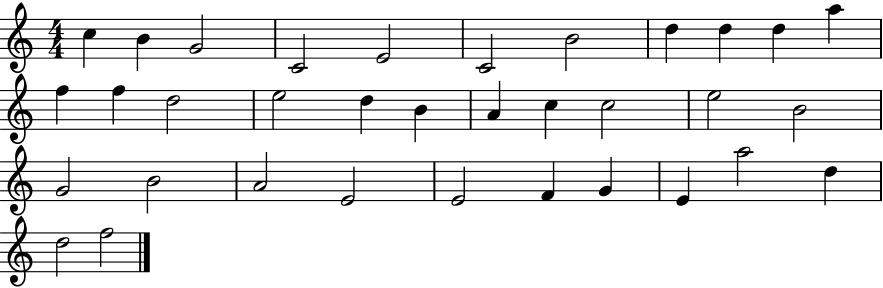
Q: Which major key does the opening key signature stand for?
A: C major